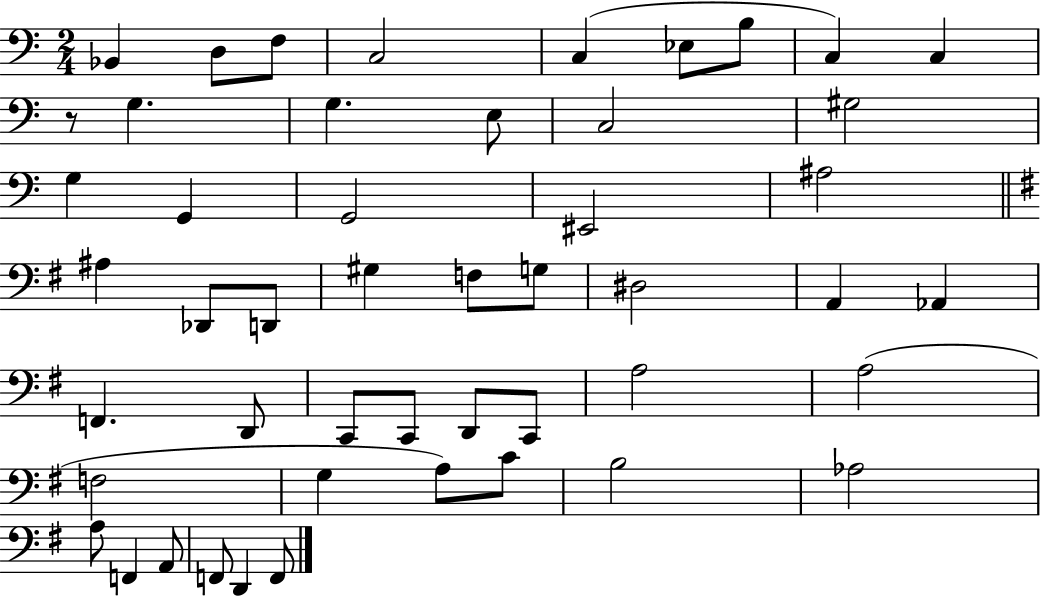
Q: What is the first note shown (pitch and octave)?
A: Bb2